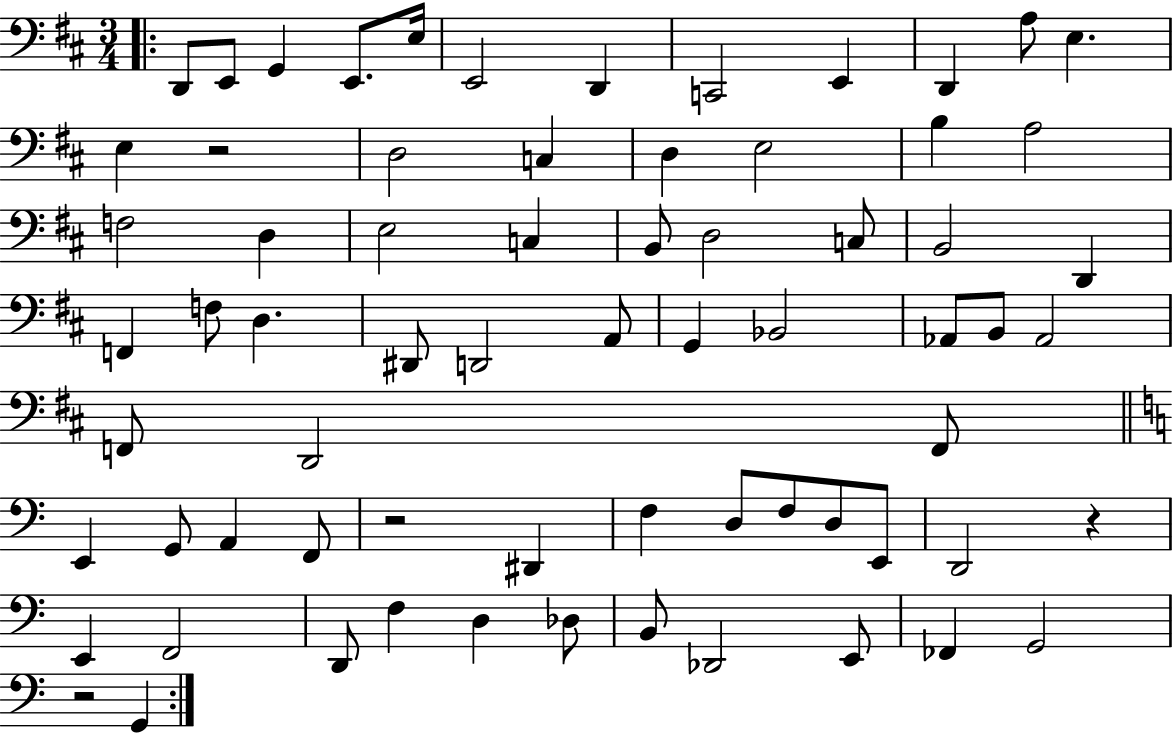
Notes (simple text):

D2/e E2/e G2/q E2/e. E3/s E2/h D2/q C2/h E2/q D2/q A3/e E3/q. E3/q R/h D3/h C3/q D3/q E3/h B3/q A3/h F3/h D3/q E3/h C3/q B2/e D3/h C3/e B2/h D2/q F2/q F3/e D3/q. D#2/e D2/h A2/e G2/q Bb2/h Ab2/e B2/e Ab2/h F2/e D2/h F2/e E2/q G2/e A2/q F2/e R/h D#2/q F3/q D3/e F3/e D3/e E2/e D2/h R/q E2/q F2/h D2/e F3/q D3/q Db3/e B2/e Db2/h E2/e Fb2/q G2/h R/h G2/q